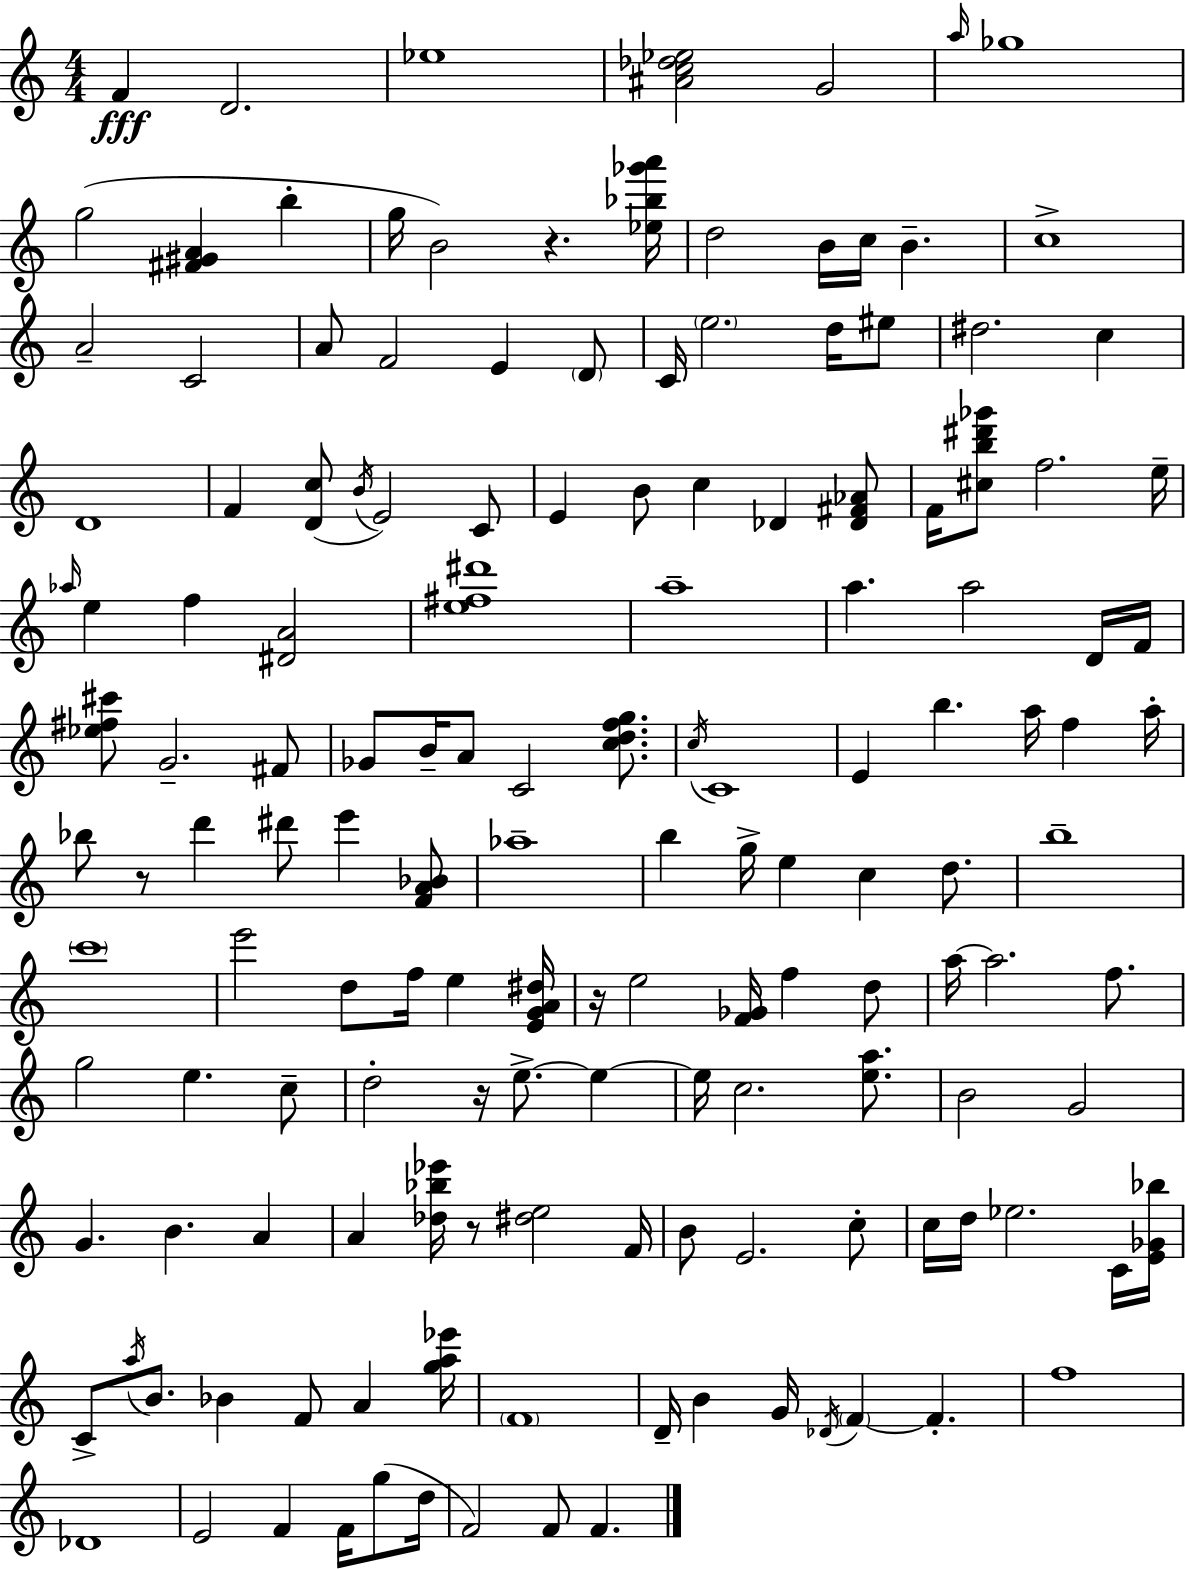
F4/q D4/h. Eb5/w [A#4,C5,Db5,Eb5]/h G4/h {A5/s} Gb5/w G5/h [F#4,G#4,A4]/q B5/q G5/s B4/h R/q. [Eb5,Bb5,Gb6,A6]/s D5/h B4/s C5/s B4/q. C5/w A4/h C4/h A4/e F4/h E4/q D4/e C4/s E5/h. D5/s E#5/e D#5/h. C5/q D4/w F4/q [D4,C5]/e {B4/s} E4/h C4/e E4/q B4/e C5/q Db4/q [Db4,F#4,Ab4]/e F4/s [C#5,B5,D#6,Gb6]/e F5/h. E5/s {Ab5/s} E5/q F5/q [D#4,A4]/h [E5,F#5,D#6]/w A5/w A5/q. A5/h D4/s F4/s [Eb5,F#5,C#6]/e G4/h. F#4/e Gb4/e B4/s A4/e C4/h [C5,D5,F5,G5]/e. {C5/s} C4/w E4/q B5/q. A5/s F5/q A5/s Bb5/e R/e D6/q D#6/e E6/q [F4,A4,Bb4]/e Ab5/w B5/q G5/s E5/q C5/q D5/e. B5/w C6/w E6/h D5/e F5/s E5/q [E4,G4,A4,D#5]/s R/s E5/h [F4,Gb4]/s F5/q D5/e A5/s A5/h. F5/e. G5/h E5/q. C5/e D5/h R/s E5/e. E5/q E5/s C5/h. [E5,A5]/e. B4/h G4/h G4/q. B4/q. A4/q A4/q [Db5,Bb5,Eb6]/s R/e [D#5,E5]/h F4/s B4/e E4/h. C5/e C5/s D5/s Eb5/h. C4/s [E4,Gb4,Bb5]/s C4/e {A5/s} B4/e. Bb4/q F4/e A4/q [G5,A5,Eb6]/s F4/w D4/s B4/q G4/s {Db4/s} F4/q F4/q. F5/w Db4/w E4/h F4/q F4/s G5/e D5/s F4/h F4/e F4/q.